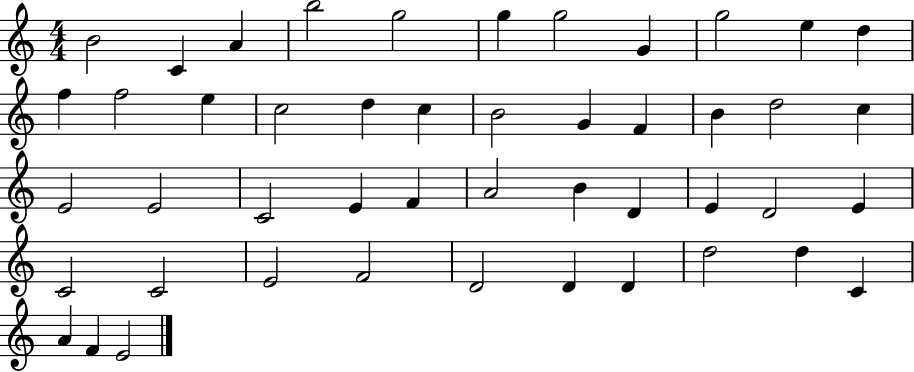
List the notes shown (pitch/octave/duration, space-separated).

B4/h C4/q A4/q B5/h G5/h G5/q G5/h G4/q G5/h E5/q D5/q F5/q F5/h E5/q C5/h D5/q C5/q B4/h G4/q F4/q B4/q D5/h C5/q E4/h E4/h C4/h E4/q F4/q A4/h B4/q D4/q E4/q D4/h E4/q C4/h C4/h E4/h F4/h D4/h D4/q D4/q D5/h D5/q C4/q A4/q F4/q E4/h